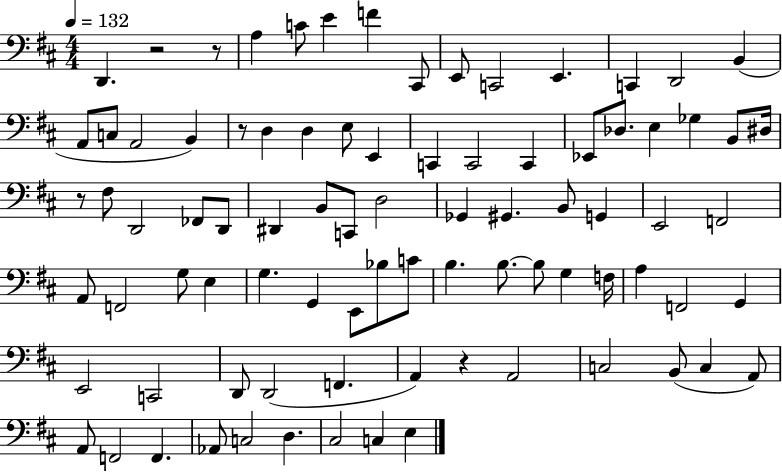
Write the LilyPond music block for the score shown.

{
  \clef bass
  \numericTimeSignature
  \time 4/4
  \key d \major
  \tempo 4 = 132
  d,4. r2 r8 | a4 c'8 e'4 f'4 cis,8 | e,8 c,2 e,4. | c,4 d,2 b,4( | \break a,8 c8 a,2 b,4) | r8 d4 d4 e8 e,4 | c,4 c,2 c,4 | ees,8 des8. e4 ges4 b,8 dis16 | \break r8 fis8 d,2 fes,8 d,8 | dis,4 b,8 c,8 d2 | ges,4 gis,4. b,8 g,4 | e,2 f,2 | \break a,8 f,2 g8 e4 | g4. g,4 e,8 bes8 c'8 | b4. b8.~ b8 g4 f16 | a4 f,2 g,4 | \break e,2 c,2 | d,8 d,2( f,4. | a,4) r4 a,2 | c2 b,8( c4 a,8) | \break a,8 f,2 f,4. | aes,8 c2 d4. | cis2 c4 e4 | \bar "|."
}